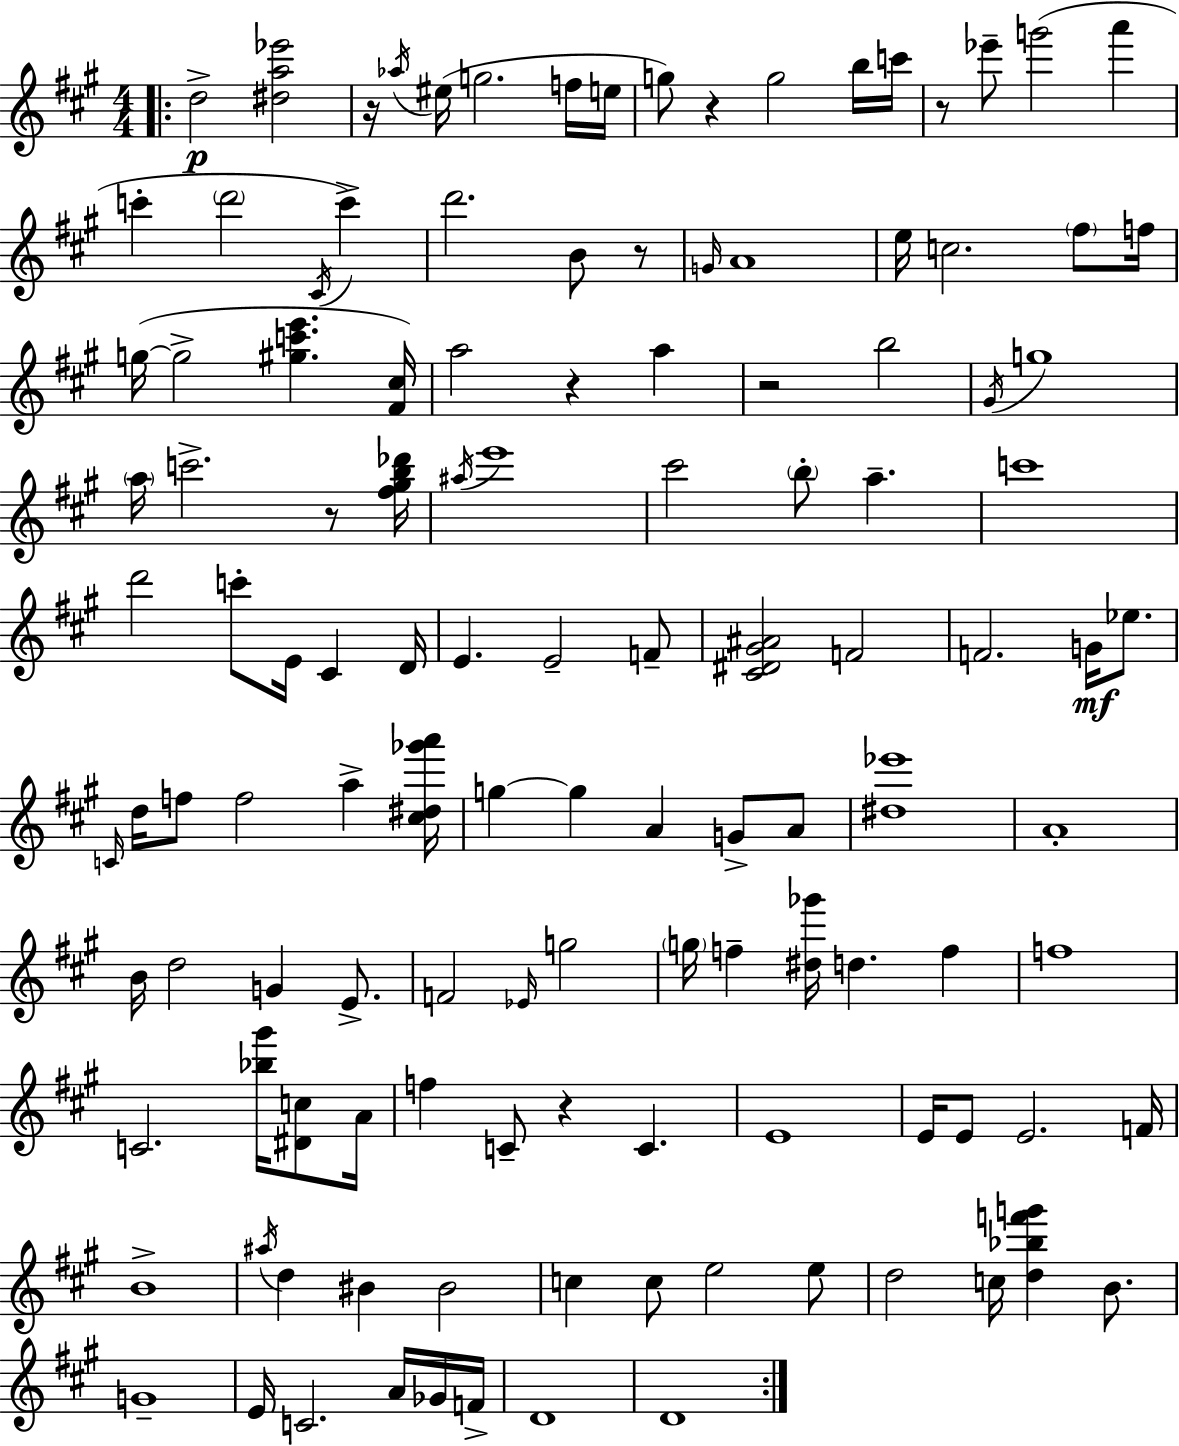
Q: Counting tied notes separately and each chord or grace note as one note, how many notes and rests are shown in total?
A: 124